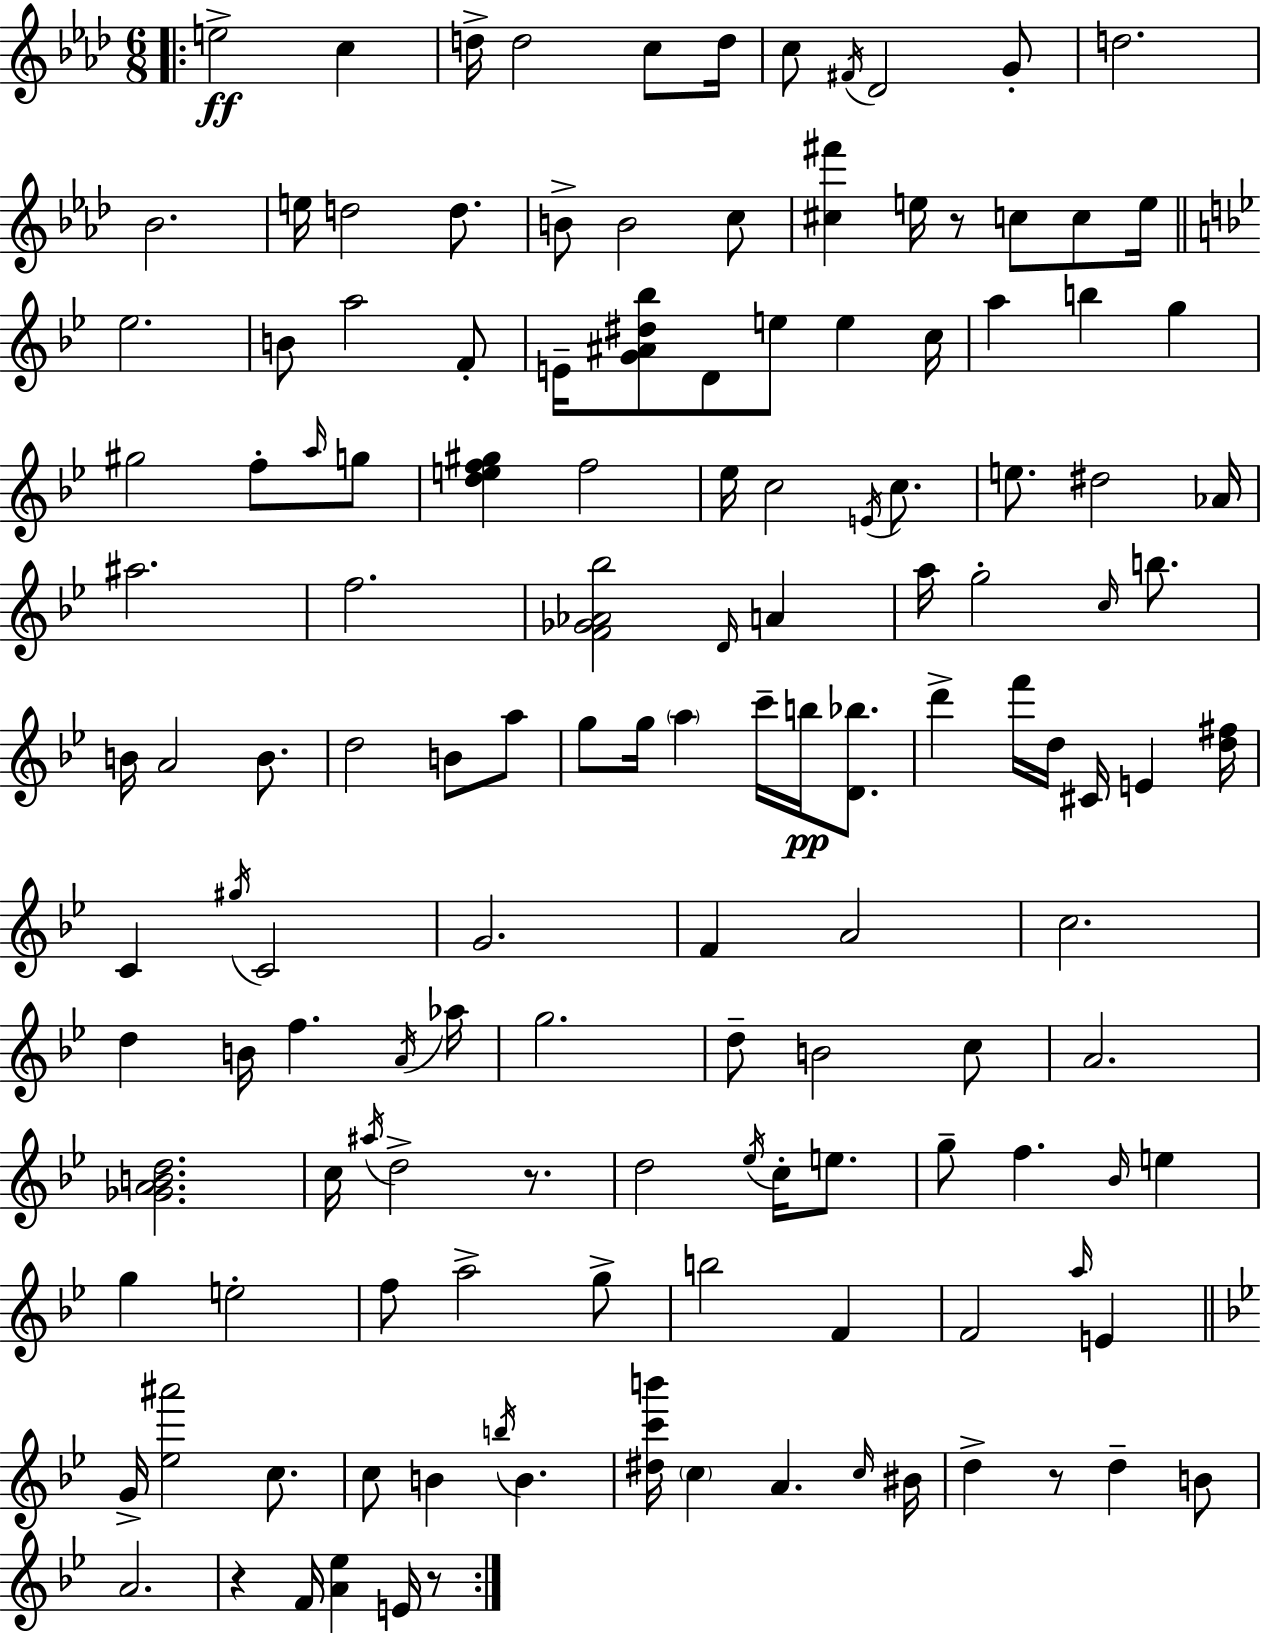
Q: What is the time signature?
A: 6/8